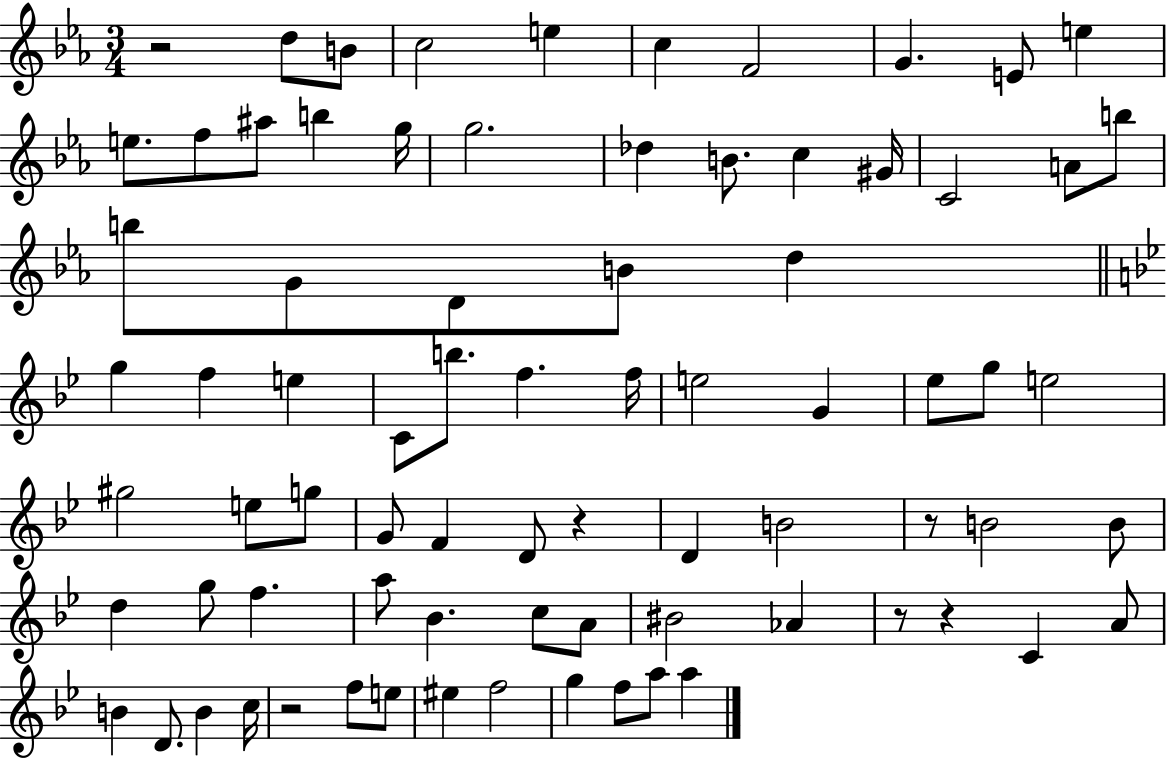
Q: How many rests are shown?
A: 6